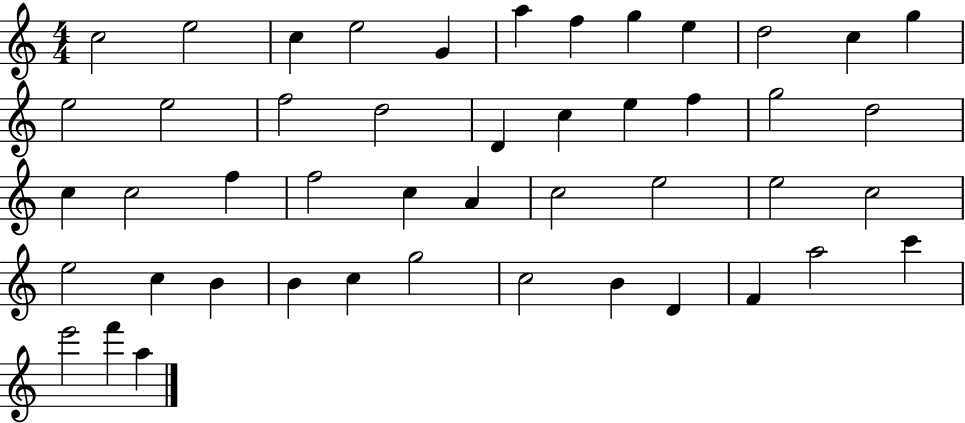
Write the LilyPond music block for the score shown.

{
  \clef treble
  \numericTimeSignature
  \time 4/4
  \key c \major
  c''2 e''2 | c''4 e''2 g'4 | a''4 f''4 g''4 e''4 | d''2 c''4 g''4 | \break e''2 e''2 | f''2 d''2 | d'4 c''4 e''4 f''4 | g''2 d''2 | \break c''4 c''2 f''4 | f''2 c''4 a'4 | c''2 e''2 | e''2 c''2 | \break e''2 c''4 b'4 | b'4 c''4 g''2 | c''2 b'4 d'4 | f'4 a''2 c'''4 | \break e'''2 f'''4 a''4 | \bar "|."
}